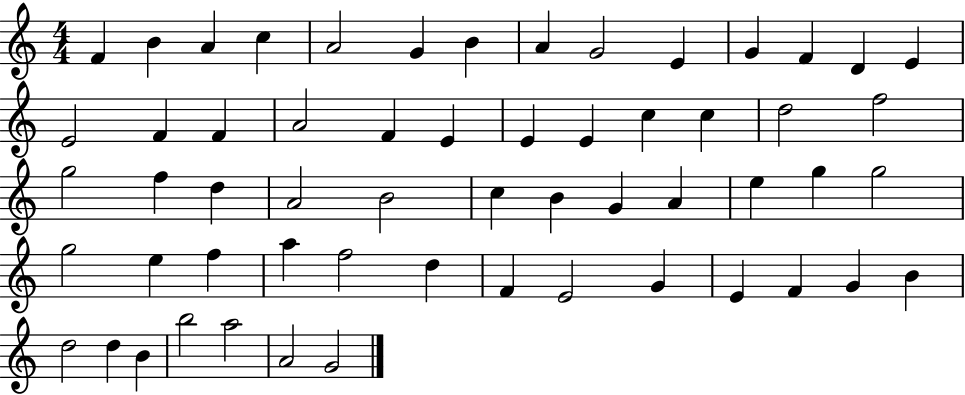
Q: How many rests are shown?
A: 0